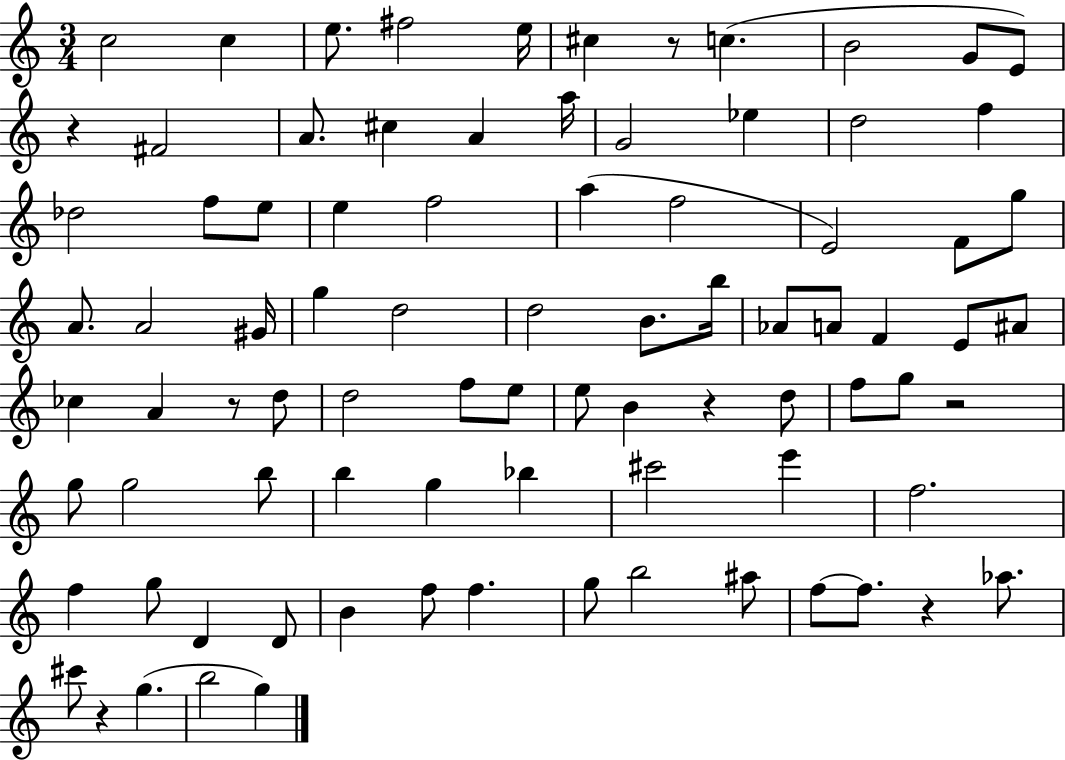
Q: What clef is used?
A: treble